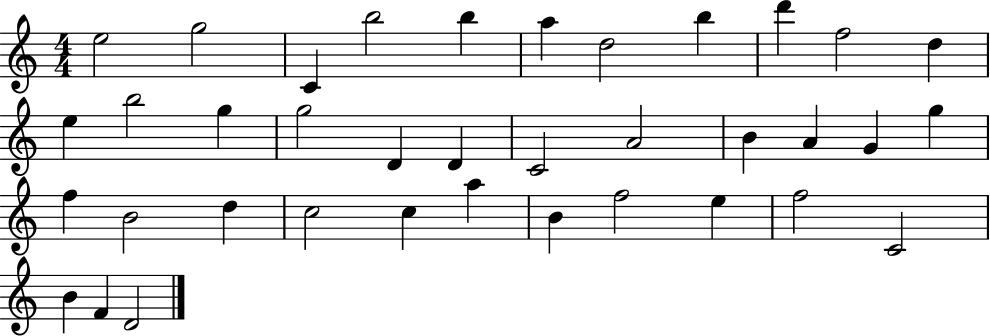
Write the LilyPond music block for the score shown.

{
  \clef treble
  \numericTimeSignature
  \time 4/4
  \key c \major
  e''2 g''2 | c'4 b''2 b''4 | a''4 d''2 b''4 | d'''4 f''2 d''4 | \break e''4 b''2 g''4 | g''2 d'4 d'4 | c'2 a'2 | b'4 a'4 g'4 g''4 | \break f''4 b'2 d''4 | c''2 c''4 a''4 | b'4 f''2 e''4 | f''2 c'2 | \break b'4 f'4 d'2 | \bar "|."
}